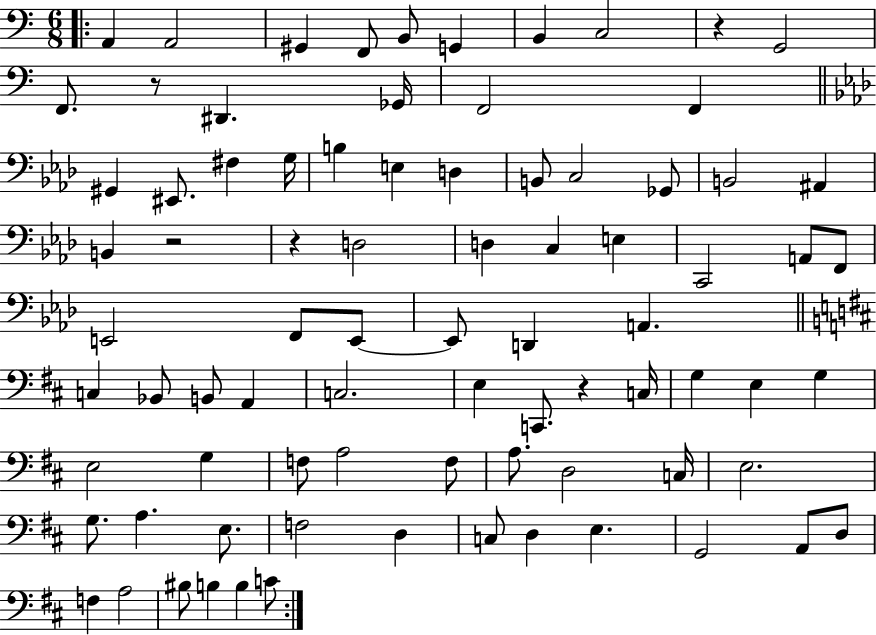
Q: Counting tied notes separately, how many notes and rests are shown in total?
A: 82